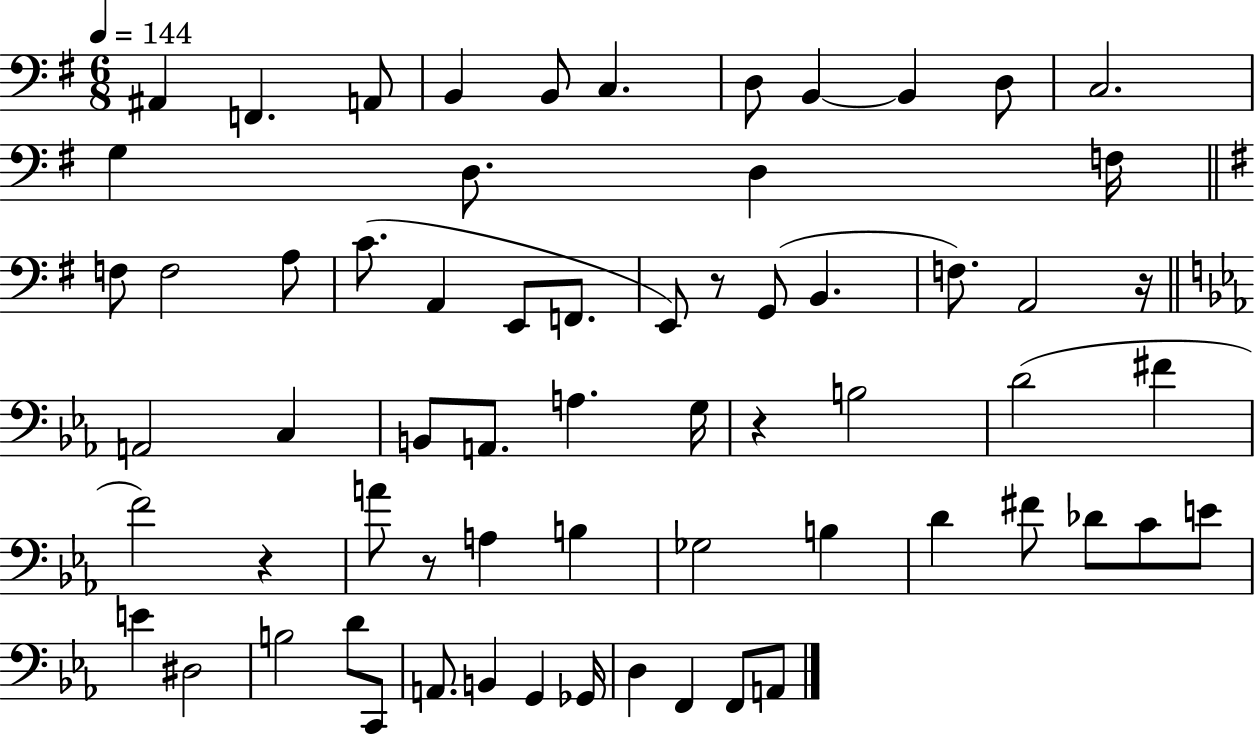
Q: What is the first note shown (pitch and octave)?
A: A#2